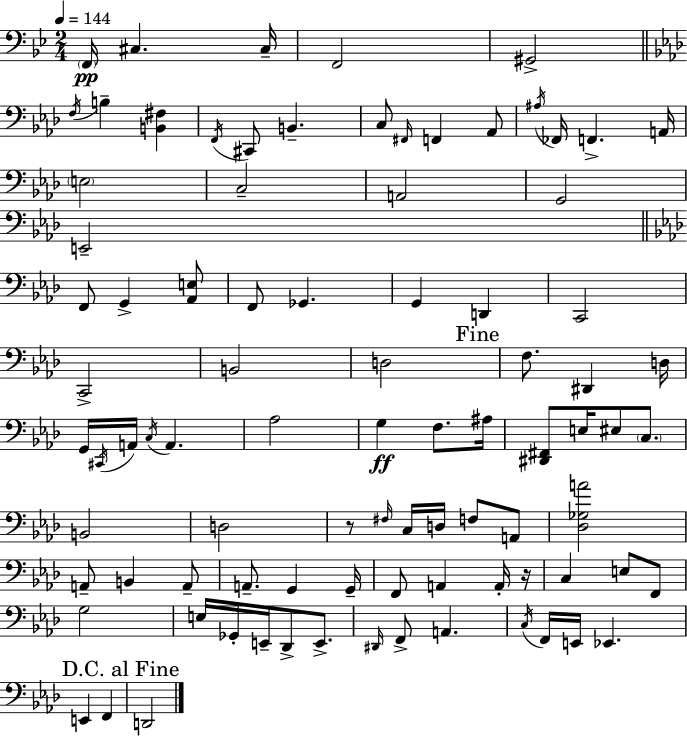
X:1
T:
M:2/4
L:1/8
Q:1/4=144
K:Gm clef=bass
!pp!F,,/2 ^C,3 !tenuto!^C,/2 | F,,4 | !accent!^G,,4 ||
K:Fm clef=bass
{/F,/2} !tenuto!=B,2 [=B,,^F,]2 | {/F,,/2} ^C,, !tenuto!=B,,3 | C, {^F,,/2} =F,,2 A,, | {/^A,/2} _F,,/2 !accent!=F,,3 =A,,/2 |
=E,4 | !tenuto!C,4 | =A,,4 | G,,4 |
!tenuto!=E,,4 ||
K:Ab clef=bass
F,, !accent!G,,2 [A,,=E,] | F,, _G,,3 | G,,2 =D,,2 | C,,4 |
!accent!C,,4 | =B,,4 | =D,4 "^Fine"| F,3/2 ^D,,2 =D,/2 |
G,,/2 {/^C,,/2} =A,,/2 {/=C,/2} =A,,3 | A,4 | !ff!G,2 F,3/2 ^A,/2 | [^D,,^F,,] =E,/2 ^E, C,3/2 |
=B,,4 | =D,4 | z {^F,/2} C,/2 =D,/2 =F, =A,, | [D,_G,=A]4 |
!tenuto!=A,, =B,,2 !tenuto!=A,, | !tenuto!=A,,3/2 G,,2 !tenuto!G,,/2 | F,, =A,,2 .=A,,/2 z/2 | C,2 =E, F,, |
G,4 | =E,/2 ._G,,/2 !tenuto!=E,,/2 !accent!D,, !accent!=E,,3/2 | {^D,,/2} !accent!F,, =A,,3 | {/C,/2} F,,/2 =E,,/2 _E,,3 |
=E,,2 F,,2 | =D,,4 "^D.C. al Fine"|]